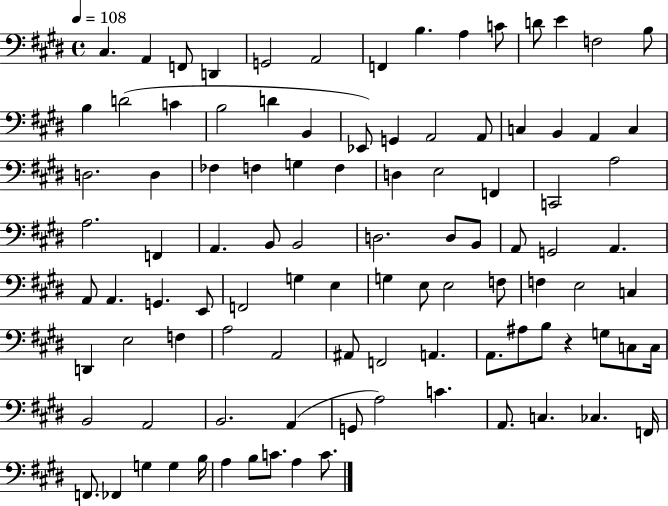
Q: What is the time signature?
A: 4/4